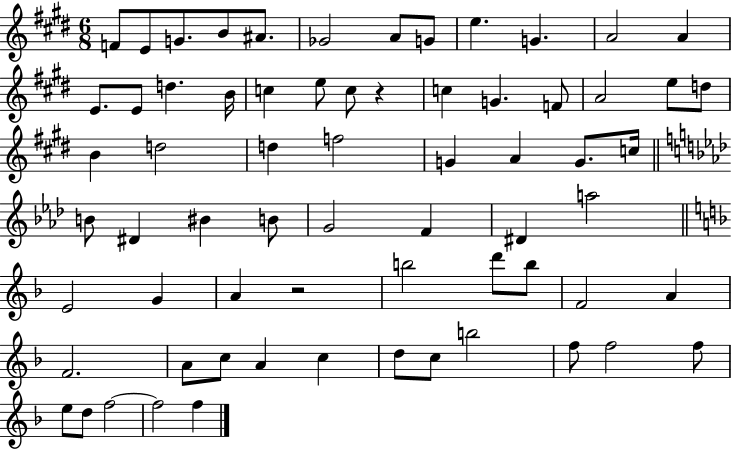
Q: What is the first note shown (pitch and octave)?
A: F4